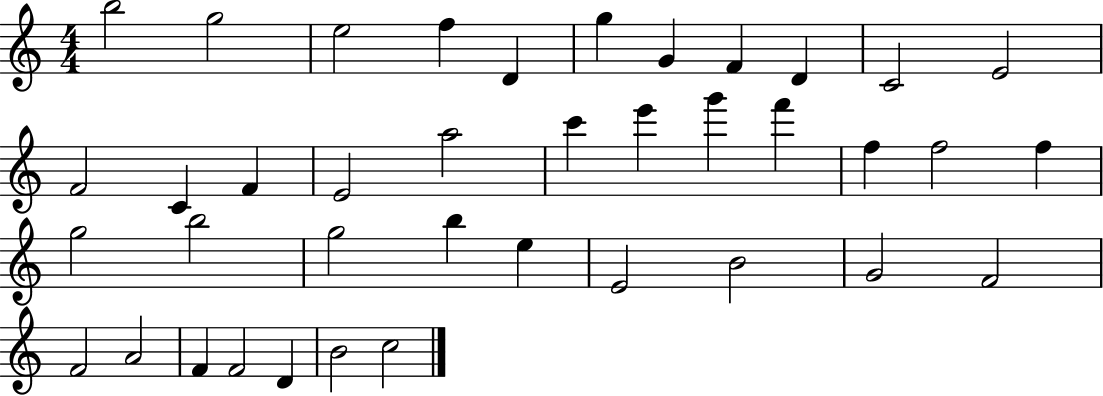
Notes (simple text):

B5/h G5/h E5/h F5/q D4/q G5/q G4/q F4/q D4/q C4/h E4/h F4/h C4/q F4/q E4/h A5/h C6/q E6/q G6/q F6/q F5/q F5/h F5/q G5/h B5/h G5/h B5/q E5/q E4/h B4/h G4/h F4/h F4/h A4/h F4/q F4/h D4/q B4/h C5/h